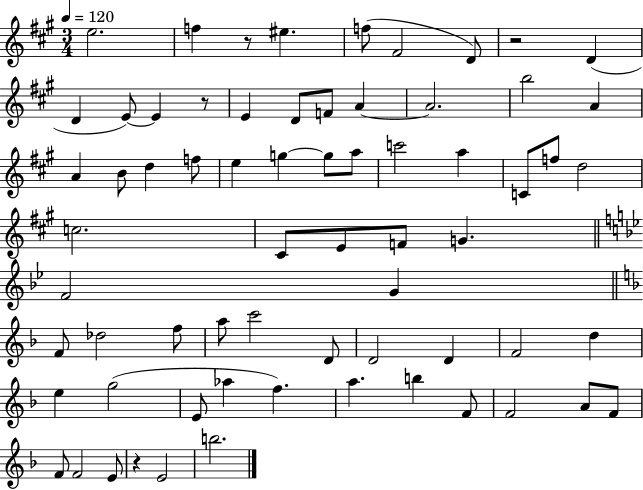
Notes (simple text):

E5/h. F5/q R/e E#5/q. F5/e F#4/h D4/e R/h D4/q D4/q E4/e E4/q R/e E4/q D4/e F4/e A4/q A4/h. B5/h A4/q A4/q B4/e D5/q F5/e E5/q G5/q G5/e A5/e C6/h A5/q C4/e F5/e D5/h C5/h. C#4/e E4/e F4/e G4/q. F4/h G4/q F4/e Db5/h F5/e A5/e C6/h D4/e D4/h D4/q F4/h D5/q E5/q G5/h E4/e Ab5/q F5/q. A5/q. B5/q F4/e F4/h A4/e F4/e F4/e F4/h E4/e R/q E4/h B5/h.